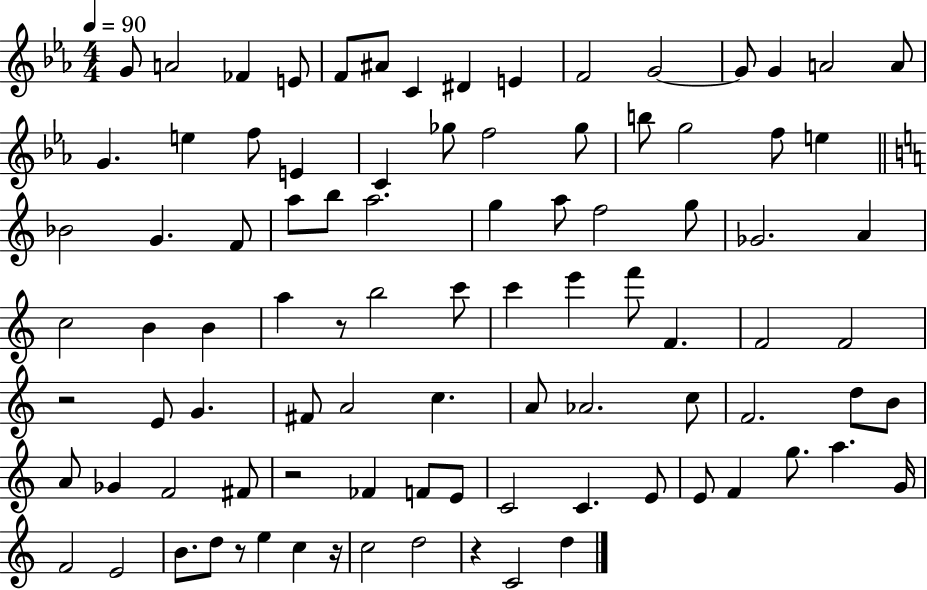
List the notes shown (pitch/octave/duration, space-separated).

G4/e A4/h Fb4/q E4/e F4/e A#4/e C4/q D#4/q E4/q F4/h G4/h G4/e G4/q A4/h A4/e G4/q. E5/q F5/e E4/q C4/q Gb5/e F5/h Gb5/e B5/e G5/h F5/e E5/q Bb4/h G4/q. F4/e A5/e B5/e A5/h. G5/q A5/e F5/h G5/e Gb4/h. A4/q C5/h B4/q B4/q A5/q R/e B5/h C6/e C6/q E6/q F6/e F4/q. F4/h F4/h R/h E4/e G4/q. F#4/e A4/h C5/q. A4/e Ab4/h. C5/e F4/h. D5/e B4/e A4/e Gb4/q F4/h F#4/e R/h Fb4/q F4/e E4/e C4/h C4/q. E4/e E4/e F4/q G5/e. A5/q. G4/s F4/h E4/h B4/e. D5/e R/e E5/q C5/q R/s C5/h D5/h R/q C4/h D5/q